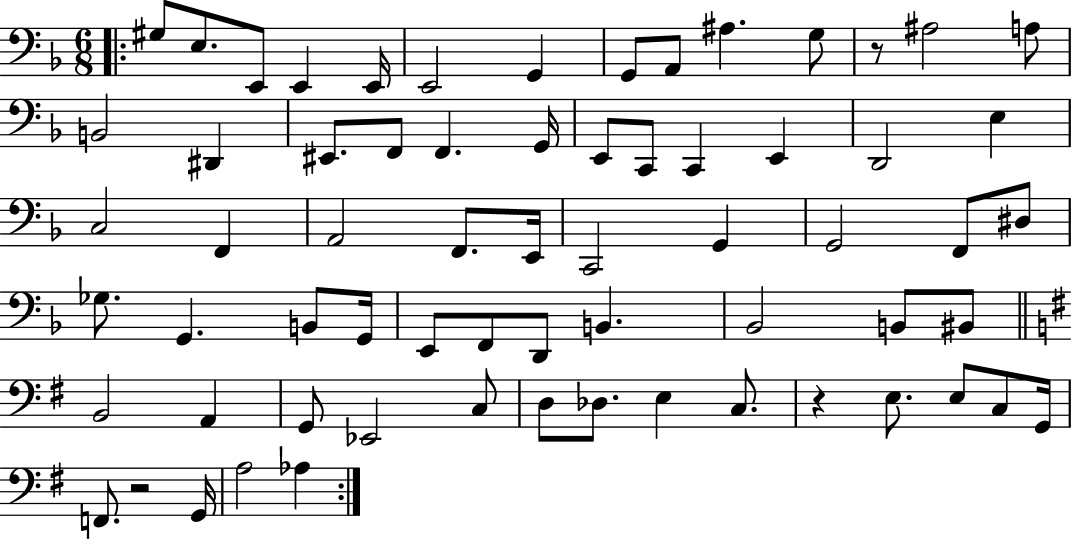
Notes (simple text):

G#3/e E3/e. E2/e E2/q E2/s E2/h G2/q G2/e A2/e A#3/q. G3/e R/e A#3/h A3/e B2/h D#2/q E#2/e. F2/e F2/q. G2/s E2/e C2/e C2/q E2/q D2/h E3/q C3/h F2/q A2/h F2/e. E2/s C2/h G2/q G2/h F2/e D#3/e Gb3/e. G2/q. B2/e G2/s E2/e F2/e D2/e B2/q. Bb2/h B2/e B#2/e B2/h A2/q G2/e Eb2/h C3/e D3/e Db3/e. E3/q C3/e. R/q E3/e. E3/e C3/e G2/s F2/e. R/h G2/s A3/h Ab3/q